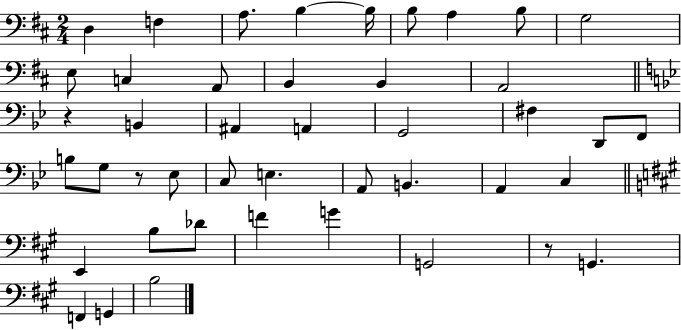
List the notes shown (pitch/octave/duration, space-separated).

D3/q F3/q A3/e. B3/q B3/s B3/e A3/q B3/e G3/h E3/e C3/q A2/e B2/q B2/q A2/h R/q B2/q A#2/q A2/q G2/h F#3/q D2/e F2/e B3/e G3/e R/e Eb3/e C3/e E3/q. A2/e B2/q. A2/q C3/q E2/q B3/e Db4/e F4/q G4/q G2/h R/e G2/q. F2/q G2/q B3/h